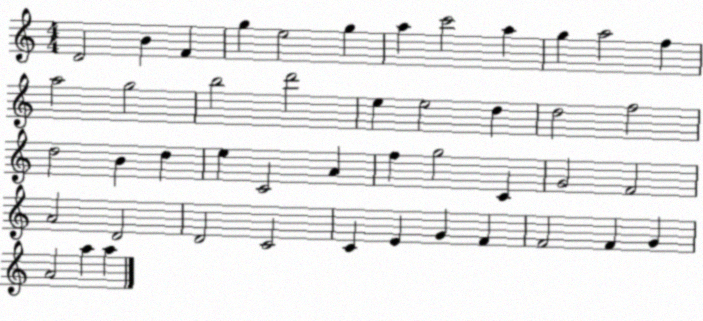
X:1
T:
M:4/4
L:1/8
K:C
D4 B2 F2 | g2 e4 g2 | a2 c'4 a2 | g2 a4 f2 |
a4 g4 | b4 d'4 | e2 e4 d2 | d4 f4 |
d4 B2 d2 | e2 C4 A2 | f2 g4 C2 | G4 F4 |
A4 D4 | D4 C4 | C2 E2 G2 F2 | F4 F2 G2 |
A4 a2 a2 |]